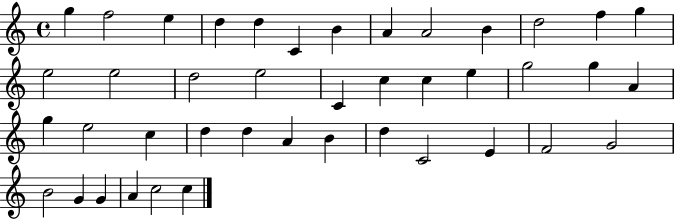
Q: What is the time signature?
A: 4/4